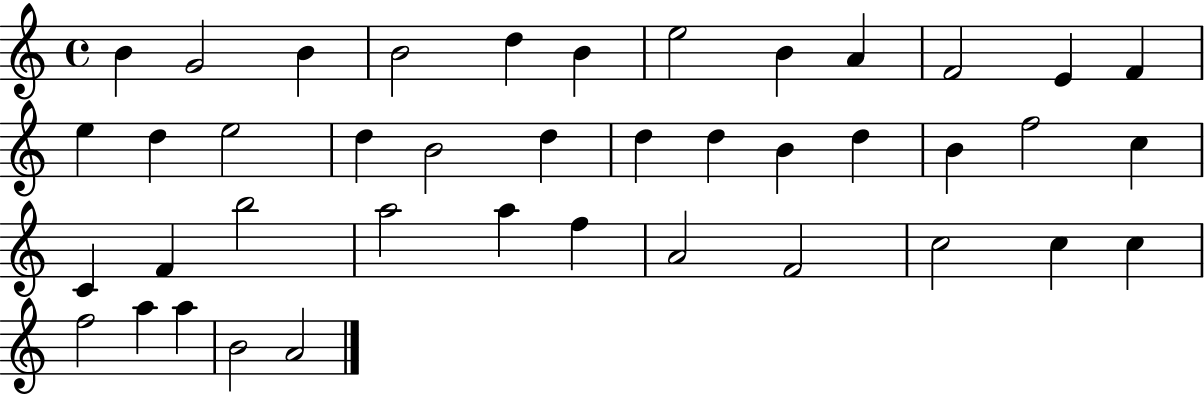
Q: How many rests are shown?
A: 0